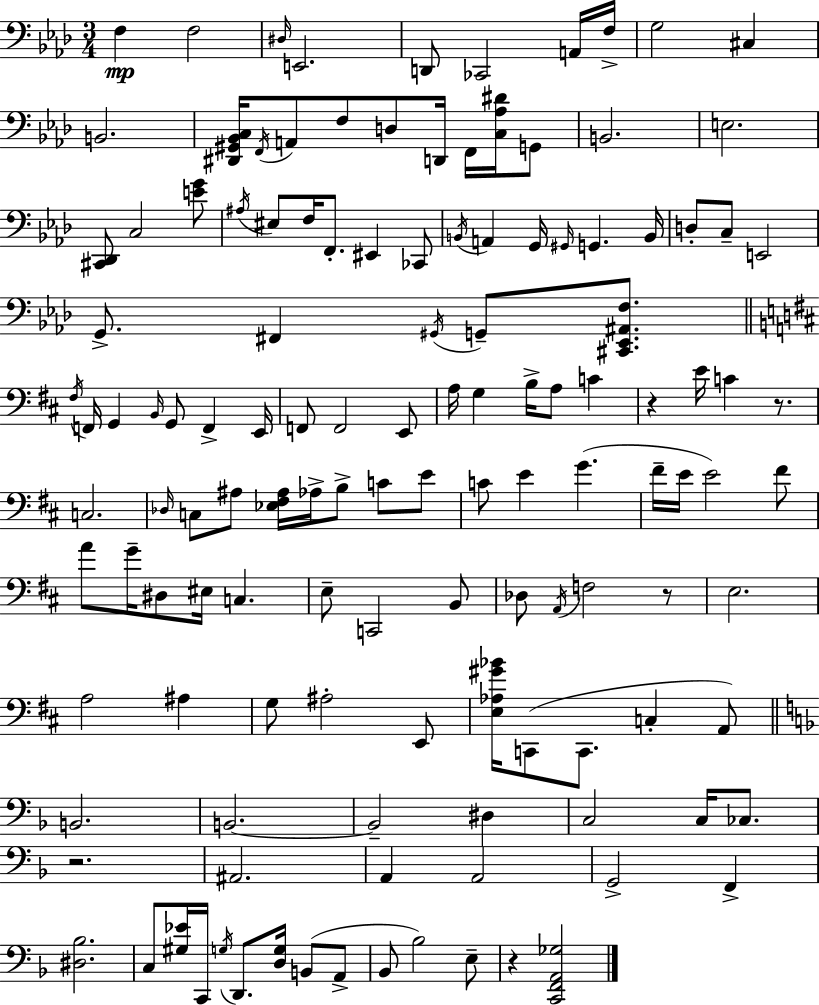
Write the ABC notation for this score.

X:1
T:
M:3/4
L:1/8
K:Ab clef=bass
!mp!F,2 F,4 | {^D,/2} =E,,6 | =D,, _C,,4 =A,,/2 !accent!F,/2 | G,4 ^C,2 |
=B,,6 | [^D,,^G,,B,,C,]/2 {/F,,/2} =A,, F, =D, =D,,/2 F,,/2 [C,_A,^D]/2 =G,, | =B,,6 | =E,6 |
[^C,,D,,] =C,4 [=EG] | {/^A,/2} ^E, F,/2 .F,,3/2 ^E,,2 _C,, | {/=B,,/2} =A,,2 G,,/2 {^G,,/2} =G,,3 =B,,/2 | .=D, !tenuto!C, =E,,4 |
!accent!G,,3/2 ^F,,2 {/^G,,/2} !tenuto!=G,, [^C,,E,,^A,,=F,]3/2 ||
K:D clef=bass
{/F,/2} =F,,/2 G,,2 {B,,/2} G,, !accent!=F,,2 E,,/2 | =F,, =F,,4 E,, | A,/2 G,2 !accent!B,/2 A, =C2 | z2 E/2 =C2 z3/2 |
=C,6 | {_D,/2} =C, ^A, [_E,F,^A,]/2 !accent!_A,/2 !accent!B, =C =E | =C E2 (G3 | !tenuto!F/2 E/2 E4) F |
A !tenuto!G/2 ^D, ^E,/2 =C,3 | !tenuto!E, =C,,4 B,, | _D, {/A,,/2} =F,4 z | E,6 |
A,4 ^A,2 | G, .^A,4 E,, | [E,_A,^G_B]/2 (=C,, =C,,3/2 .=C,2 =A,,) ||
K:F clef=bass
=B,,6 | =B,,6- | !tenuto!=B,,4 ^D,2 | C,4 C,/2 _C,3/2 |
z6 | ^A,,6 | A,,2 A,,4 | !accent!G,,4 !accent!F,,2 |
[^D,B,]6 | C, [^G,_E]/2 C,,/2 {/=G,/2} D,,3/2 [D,=G,]/2 (=B,, !accent!A,, | B,, B,4) !tenuto!E, | z2 [C,,F,,A,,_G,]4 |]